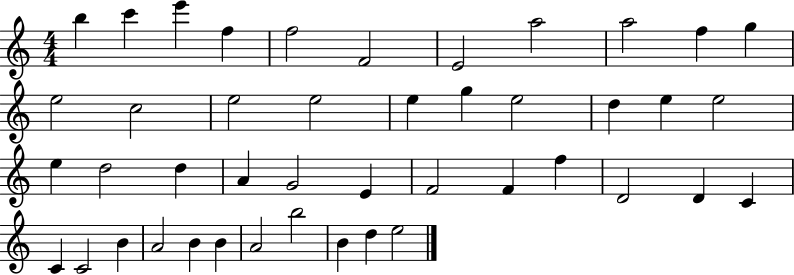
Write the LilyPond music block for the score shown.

{
  \clef treble
  \numericTimeSignature
  \time 4/4
  \key c \major
  b''4 c'''4 e'''4 f''4 | f''2 f'2 | e'2 a''2 | a''2 f''4 g''4 | \break e''2 c''2 | e''2 e''2 | e''4 g''4 e''2 | d''4 e''4 e''2 | \break e''4 d''2 d''4 | a'4 g'2 e'4 | f'2 f'4 f''4 | d'2 d'4 c'4 | \break c'4 c'2 b'4 | a'2 b'4 b'4 | a'2 b''2 | b'4 d''4 e''2 | \break \bar "|."
}